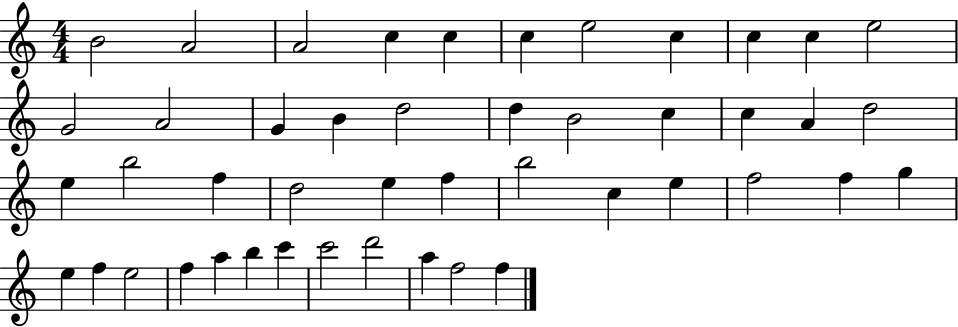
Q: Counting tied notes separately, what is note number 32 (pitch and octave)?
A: F5